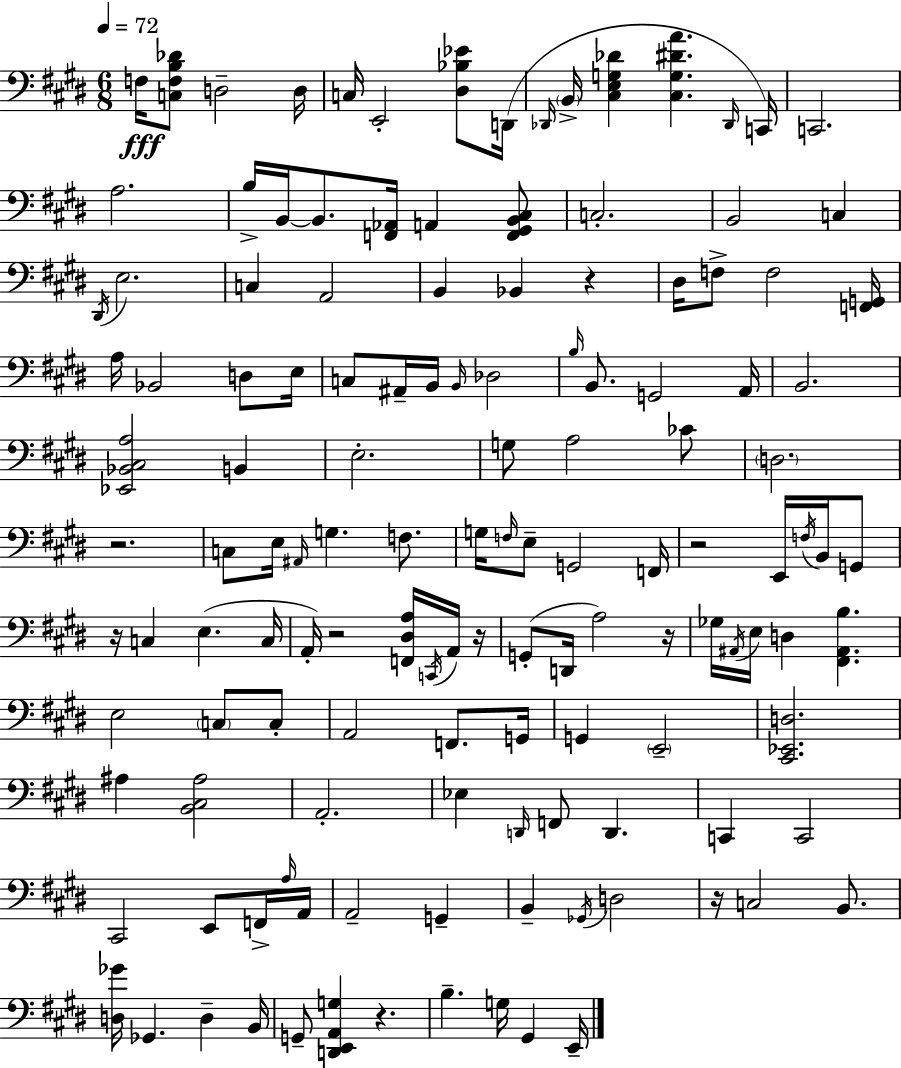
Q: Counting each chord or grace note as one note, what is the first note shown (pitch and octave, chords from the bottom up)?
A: F3